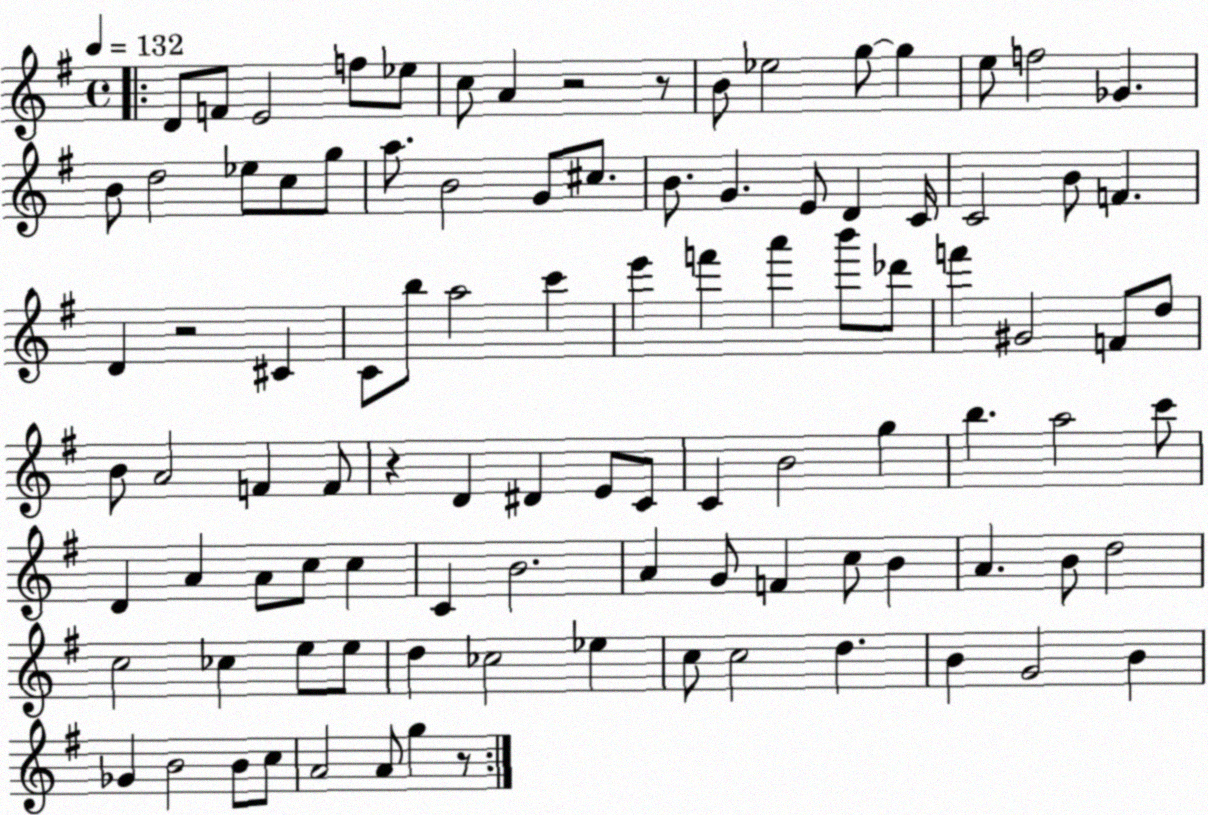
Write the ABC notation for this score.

X:1
T:
M:C
L:1/8
Q:1/4=132
K:G
|: D =F E4 =f _e | c A2 z4 z | B _e4 g- g2 | e =f4 _G3 |
B d4 _e c g | a3/2 B4 G ^c3/2 | B3/2 G3 E D2 C/2 | C4 B =F3 |
D2 z4 ^C2 | C b a4 c'2 | e'2 =f'2 a'2 b' _d' | =f'2 ^G4 =F d |
B A4 =F2 =F | z2 D2 ^D2 E C | C2 B4 g2 | b3 a4 c' |
D2 A2 A c c2 | C2 B6 | A2 G =F2 c B2 | A3 B d4 |
c4 _c2 e e | d2 _c4 _e2 | c c4 d3 | B2 G4 B2 |
_G2 B4 B c | A4 A g2 z :|